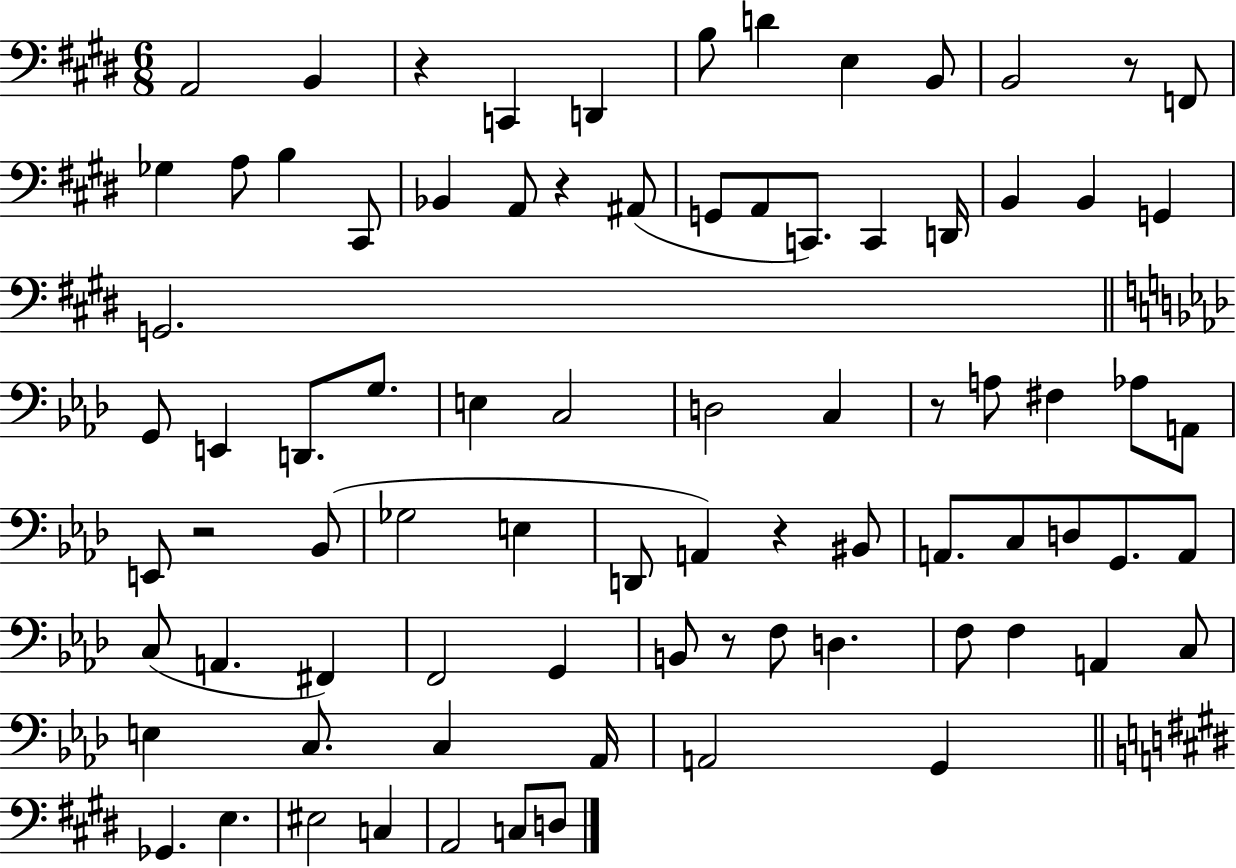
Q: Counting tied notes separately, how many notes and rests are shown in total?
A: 82